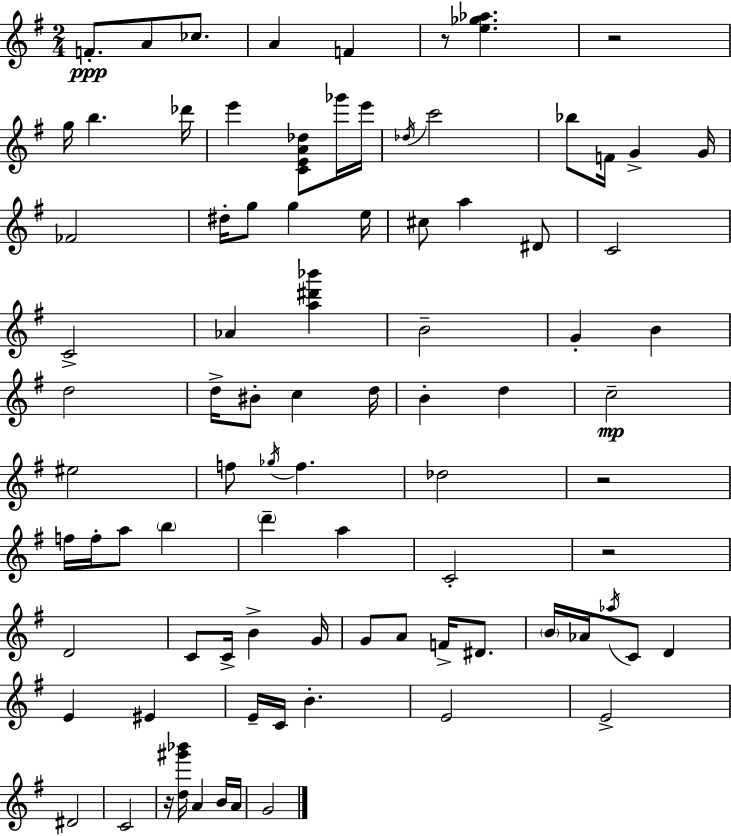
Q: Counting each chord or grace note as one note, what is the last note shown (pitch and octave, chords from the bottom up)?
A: G4